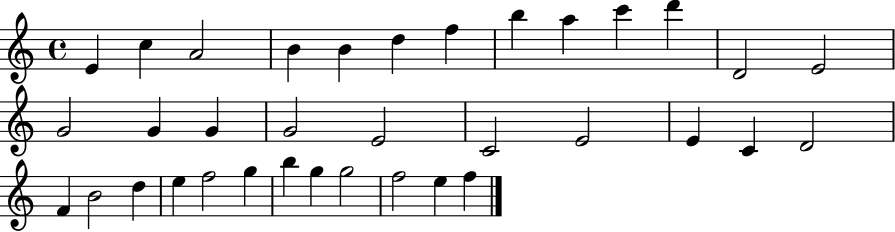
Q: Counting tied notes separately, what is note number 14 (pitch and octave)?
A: G4